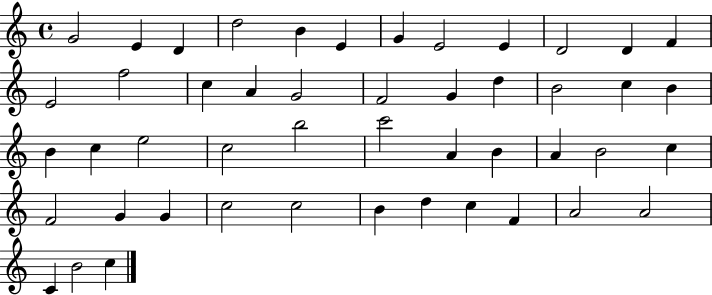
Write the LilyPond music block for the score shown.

{
  \clef treble
  \time 4/4
  \defaultTimeSignature
  \key c \major
  g'2 e'4 d'4 | d''2 b'4 e'4 | g'4 e'2 e'4 | d'2 d'4 f'4 | \break e'2 f''2 | c''4 a'4 g'2 | f'2 g'4 d''4 | b'2 c''4 b'4 | \break b'4 c''4 e''2 | c''2 b''2 | c'''2 a'4 b'4 | a'4 b'2 c''4 | \break f'2 g'4 g'4 | c''2 c''2 | b'4 d''4 c''4 f'4 | a'2 a'2 | \break c'4 b'2 c''4 | \bar "|."
}